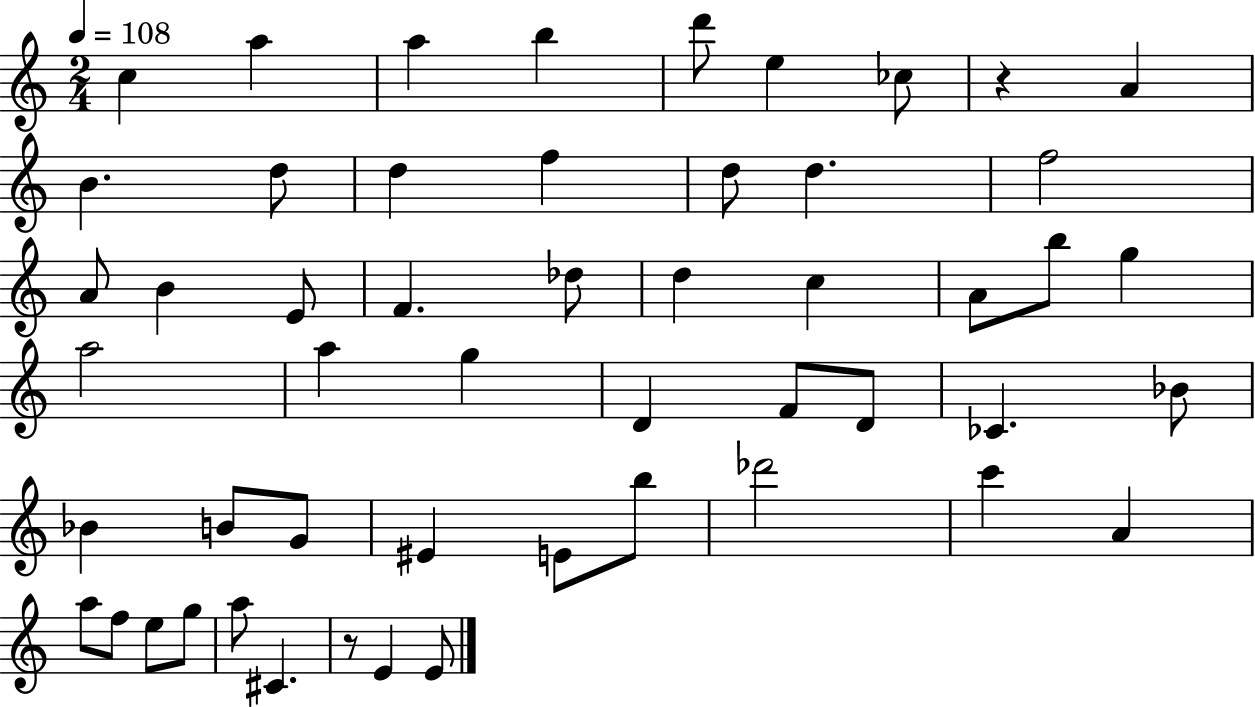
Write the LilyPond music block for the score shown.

{
  \clef treble
  \numericTimeSignature
  \time 2/4
  \key c \major
  \tempo 4 = 108
  c''4 a''4 | a''4 b''4 | d'''8 e''4 ces''8 | r4 a'4 | \break b'4. d''8 | d''4 f''4 | d''8 d''4. | f''2 | \break a'8 b'4 e'8 | f'4. des''8 | d''4 c''4 | a'8 b''8 g''4 | \break a''2 | a''4 g''4 | d'4 f'8 d'8 | ces'4. bes'8 | \break bes'4 b'8 g'8 | eis'4 e'8 b''8 | des'''2 | c'''4 a'4 | \break a''8 f''8 e''8 g''8 | a''8 cis'4. | r8 e'4 e'8 | \bar "|."
}